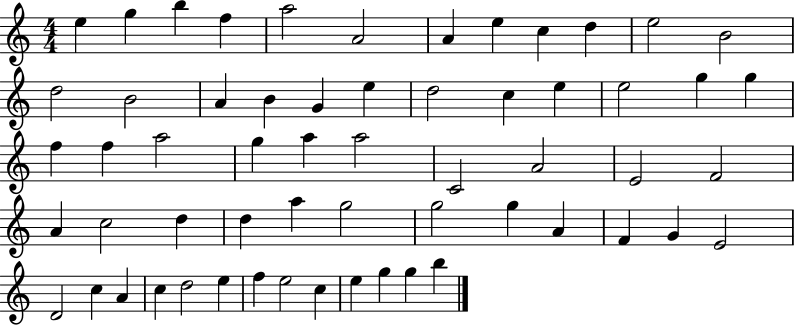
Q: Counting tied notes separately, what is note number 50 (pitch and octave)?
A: C5